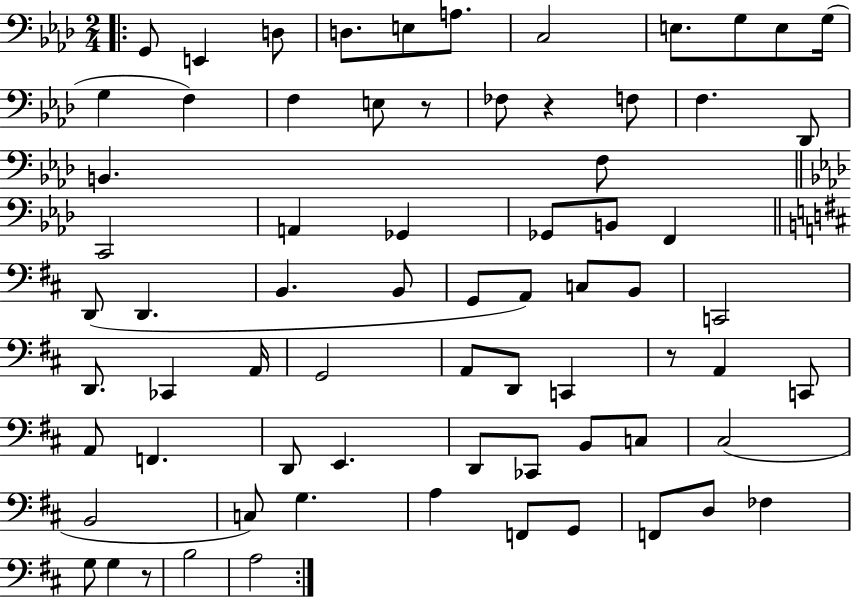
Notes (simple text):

G2/e E2/q D3/e D3/e. E3/e A3/e. C3/h E3/e. G3/e E3/e G3/s G3/q F3/q F3/q E3/e R/e Fb3/e R/q F3/e F3/q. Db2/e B2/q. F3/e C2/h A2/q Gb2/q Gb2/e B2/e F2/q D2/e D2/q. B2/q. B2/e G2/e A2/e C3/e B2/e C2/h D2/e. Cb2/q A2/s G2/h A2/e D2/e C2/q R/e A2/q C2/e A2/e F2/q. D2/e E2/q. D2/e Cb2/e B2/e C3/e C#3/h B2/h C3/e G3/q. A3/q F2/e G2/e F2/e D3/e Fb3/q G3/e G3/q R/e B3/h A3/h